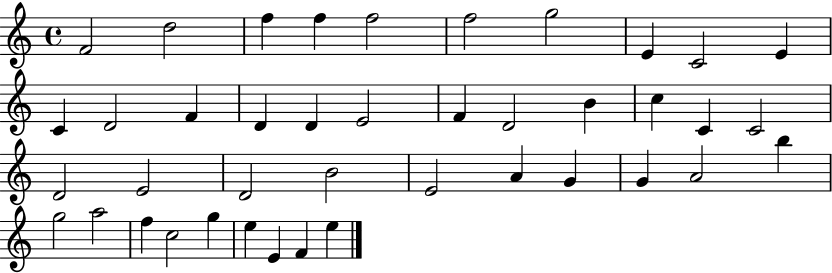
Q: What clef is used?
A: treble